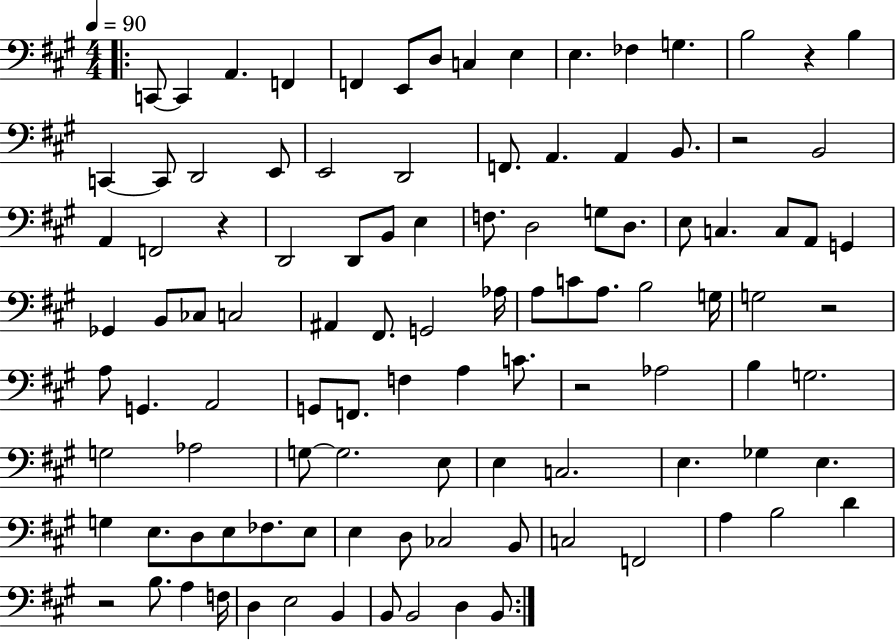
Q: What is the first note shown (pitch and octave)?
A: C2